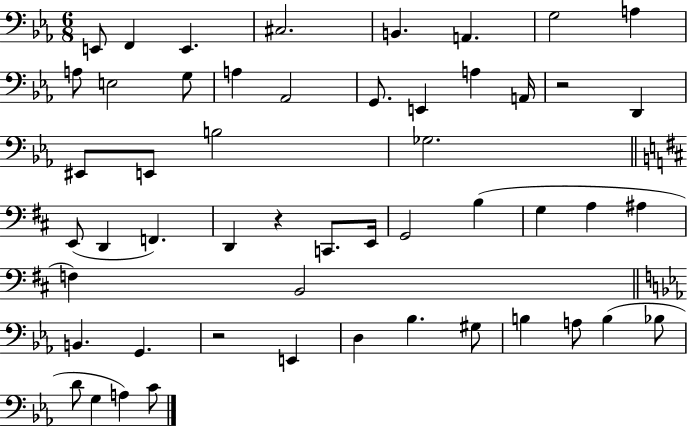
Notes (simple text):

E2/e F2/q E2/q. C#3/h. B2/q. A2/q. G3/h A3/q A3/e E3/h G3/e A3/q Ab2/h G2/e. E2/q A3/q A2/s R/h D2/q E#2/e E2/e B3/h Gb3/h. E2/e D2/q F2/q. D2/q R/q C2/e. E2/s G2/h B3/q G3/q A3/q A#3/q F3/q B2/h B2/q. G2/q. R/h E2/q D3/q Bb3/q. G#3/e B3/q A3/e B3/q Bb3/e D4/e G3/q A3/q C4/e